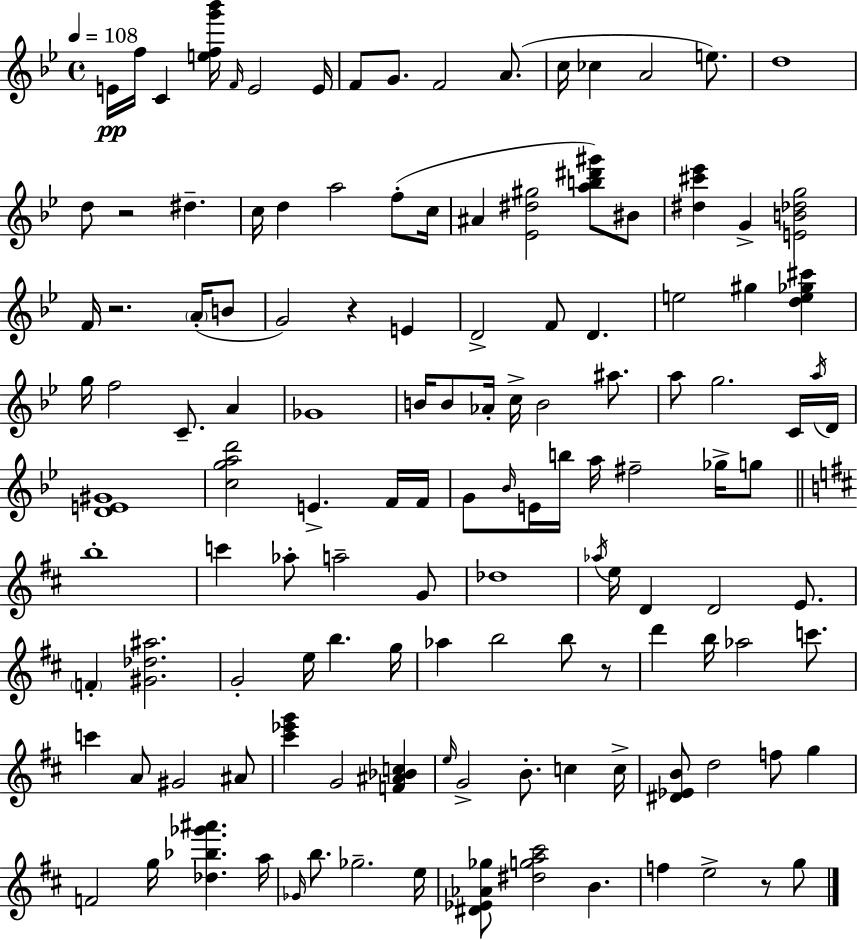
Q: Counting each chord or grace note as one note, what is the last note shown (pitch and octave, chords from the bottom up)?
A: G5